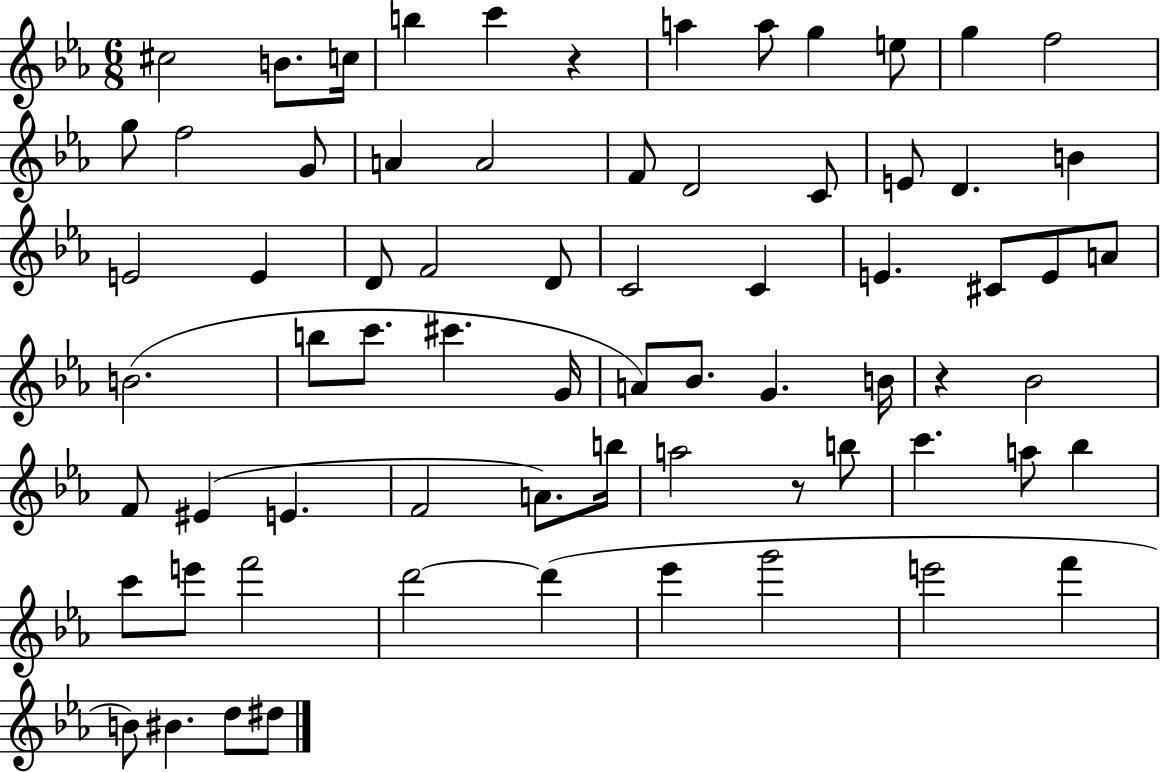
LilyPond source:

{
  \clef treble
  \numericTimeSignature
  \time 6/8
  \key ees \major
  cis''2 b'8. c''16 | b''4 c'''4 r4 | a''4 a''8 g''4 e''8 | g''4 f''2 | \break g''8 f''2 g'8 | a'4 a'2 | f'8 d'2 c'8 | e'8 d'4. b'4 | \break e'2 e'4 | d'8 f'2 d'8 | c'2 c'4 | e'4. cis'8 e'8 a'8 | \break b'2.( | b''8 c'''8. cis'''4. g'16 | a'8) bes'8. g'4. b'16 | r4 bes'2 | \break f'8 eis'4( e'4. | f'2 a'8.) b''16 | a''2 r8 b''8 | c'''4. a''8 bes''4 | \break c'''8 e'''8 f'''2 | d'''2~ d'''4( | ees'''4 g'''2 | e'''2 f'''4 | \break b'8) bis'4. d''8 dis''8 | \bar "|."
}